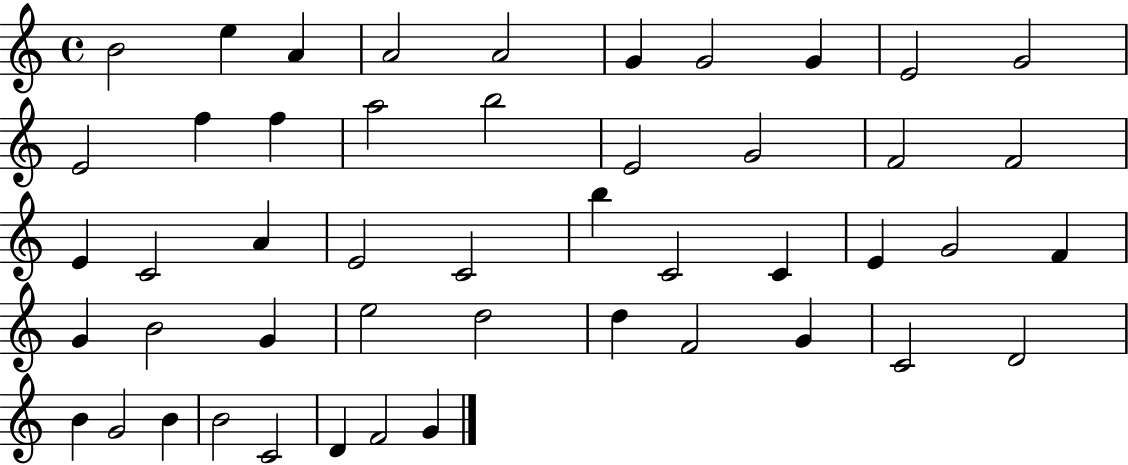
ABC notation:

X:1
T:
M:C
L:1/8
K:C
B4 e2 A2 | A4 A4 | G2 G4 G2 | E4 G4 |
E4 f2 f2 | a4 b4 | E4 G4 | F4 F4 |
E2 C4 A2 | E4 C4 | b2 C4 C2 | E2 G4 F2 |
G2 B4 G2 | e4 d4 | d2 F4 G2 | C4 D4 |
B2 G4 B2 | B4 C4 | D2 F4 G2 |]